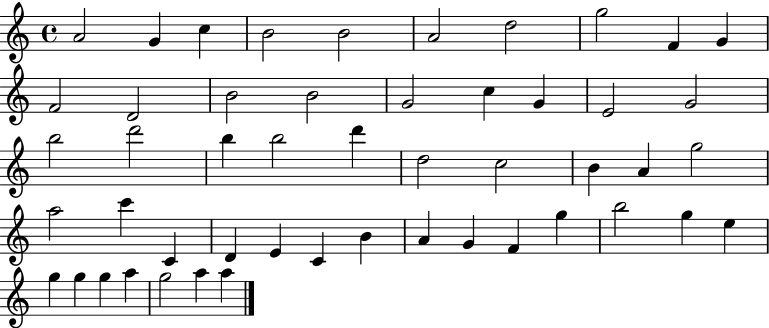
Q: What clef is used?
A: treble